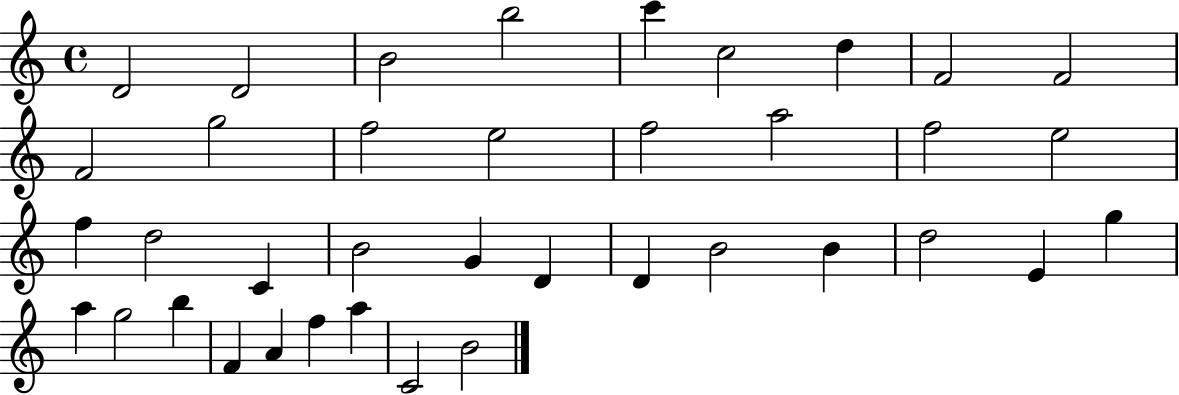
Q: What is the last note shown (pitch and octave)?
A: B4